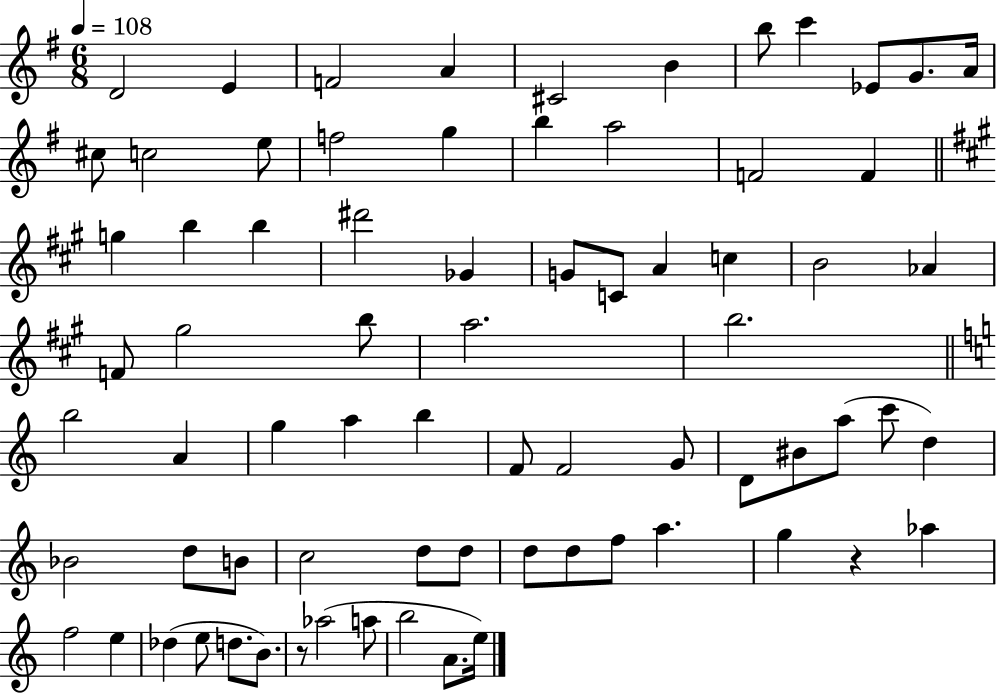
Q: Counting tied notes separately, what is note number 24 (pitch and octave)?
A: D#6